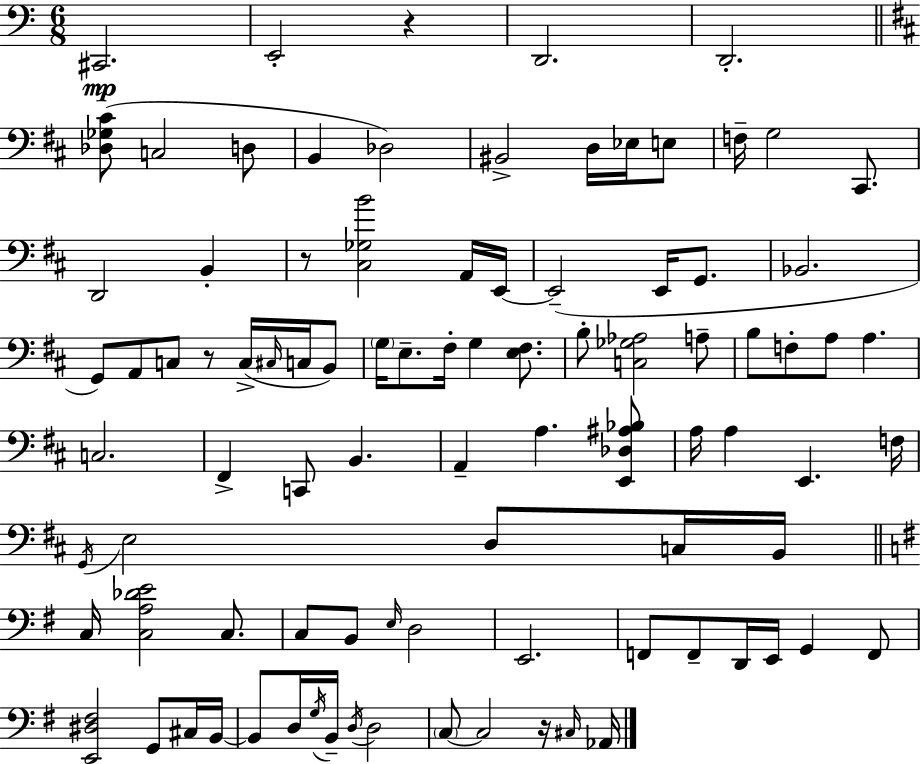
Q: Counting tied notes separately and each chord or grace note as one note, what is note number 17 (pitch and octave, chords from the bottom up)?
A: D2